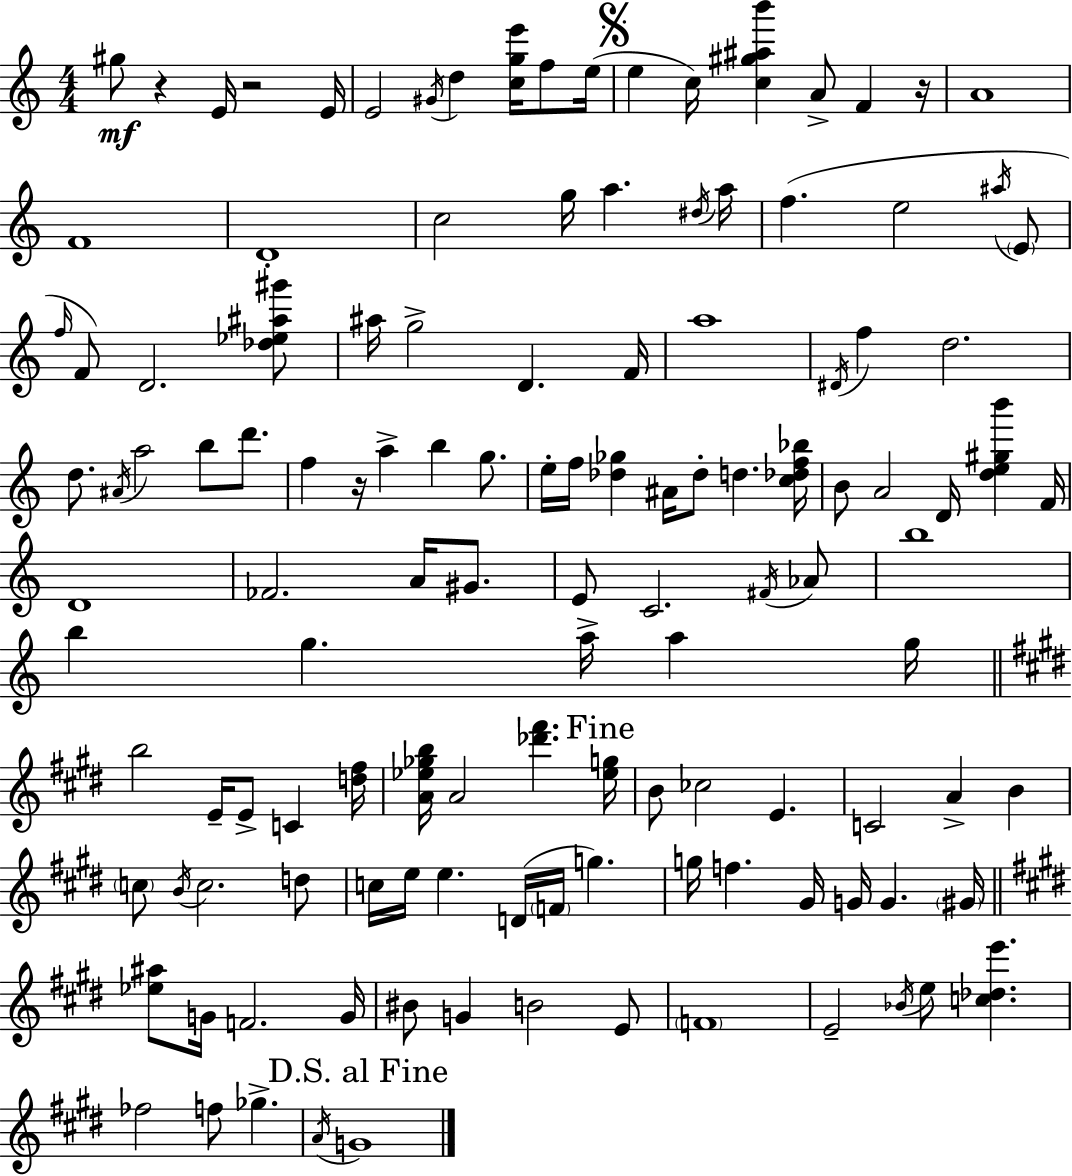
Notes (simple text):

G#5/e R/q E4/s R/h E4/s E4/h {G#4/s} D5/q [C5,G5,E6]/s F5/e E5/s E5/q C5/s [C5,G#5,A#5,B6]/q A4/e F4/q R/s A4/w F4/w D4/w C5/h G5/s A5/q. {D#5/s} A5/s F5/q. E5/h {A#5/s} E4/e {F5/s} F4/e D4/h. [Db5,Eb5,A#5,G#6]/e A#5/s G5/h D4/q. F4/s A5/w {D#4/s} F5/q D5/h. D5/e. {A#4/s} A5/h B5/e D6/e. F5/q R/s A5/q B5/q G5/e. E5/s F5/s [Db5,Gb5]/q A#4/s Db5/e D5/q. [C5,Db5,F5,Bb5]/s B4/e A4/h D4/s [D5,E5,G#5,B6]/q F4/s D4/w Fb4/h. A4/s G#4/e. E4/e C4/h. {F#4/s} Ab4/e B5/w B5/q G5/q. A5/s A5/q G5/s B5/h E4/s E4/e C4/q [D5,F#5]/s [A4,Eb5,Gb5,B5]/s A4/h [Db6,F#6]/q. [Eb5,G5]/s B4/e Cb5/h E4/q. C4/h A4/q B4/q C5/e {B4/s} C5/h. D5/e C5/s E5/s E5/q. D4/s F4/s G5/q. G5/s F5/q. G#4/s G4/s G4/q. G#4/s [Eb5,A#5]/e G4/s F4/h. G4/s B#4/e G4/q B4/h E4/e F4/w E4/h {Bb4/s} E5/e [C5,Db5,E6]/q. Fb5/h F5/e Gb5/q. {A4/s} G4/w